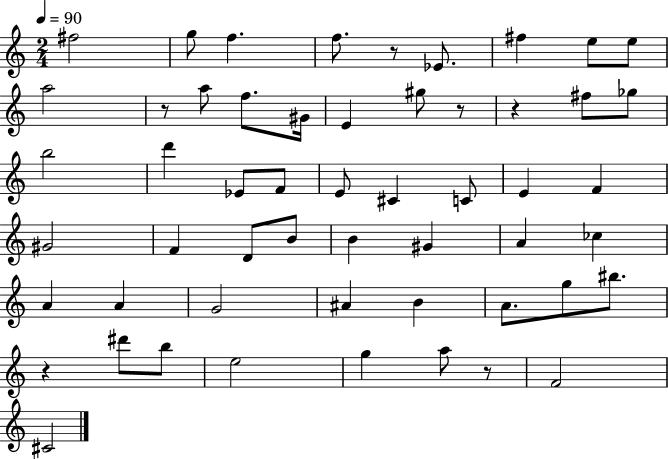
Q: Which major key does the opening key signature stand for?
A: C major